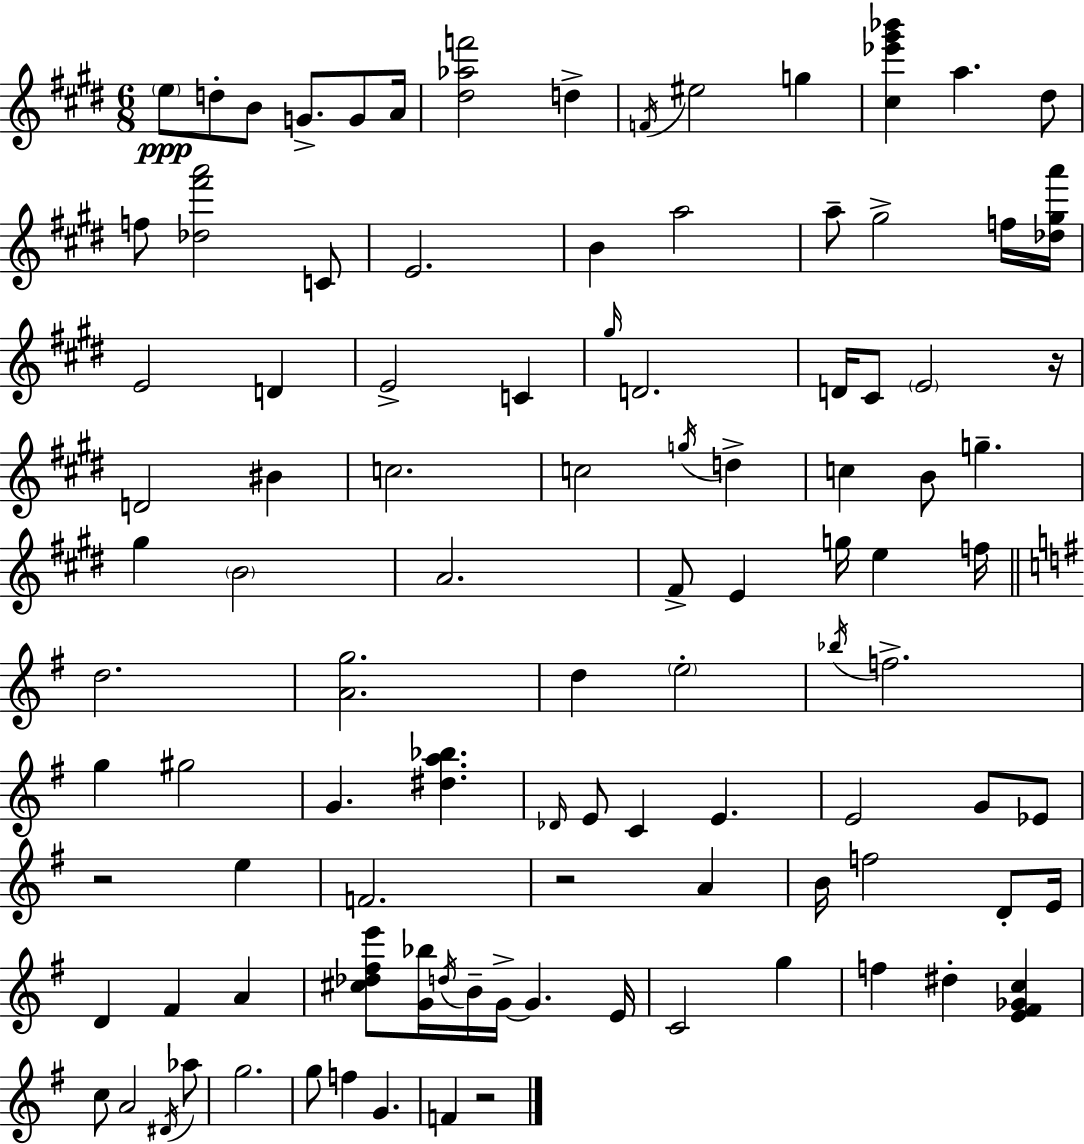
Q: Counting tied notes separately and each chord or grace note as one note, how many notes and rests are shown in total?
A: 102